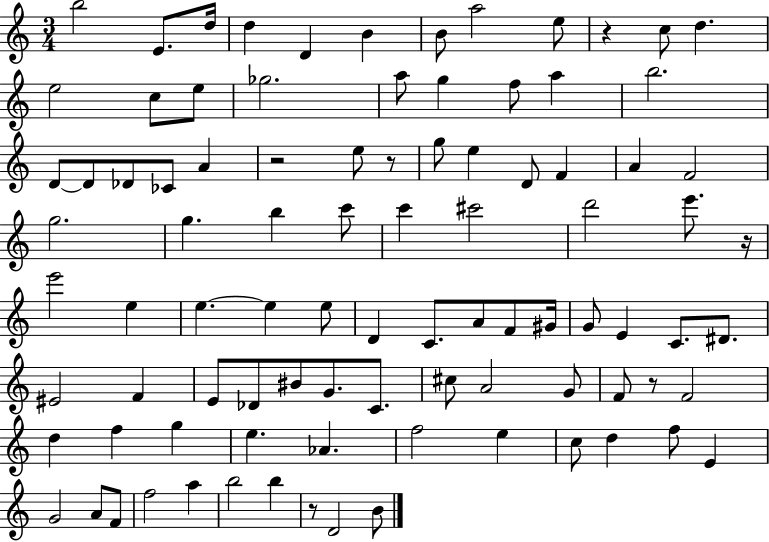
B5/h E4/e. D5/s D5/q D4/q B4/q B4/e A5/h E5/e R/q C5/e D5/q. E5/h C5/e E5/e Gb5/h. A5/e G5/q F5/e A5/q B5/h. D4/e D4/e Db4/e Cb4/e A4/q R/h E5/e R/e G5/e E5/q D4/e F4/q A4/q F4/h G5/h. G5/q. B5/q C6/e C6/q C#6/h D6/h E6/e. R/s E6/h E5/q E5/q. E5/q E5/e D4/q C4/e. A4/e F4/e G#4/s G4/e E4/q C4/e. D#4/e. E#4/h F4/q E4/e Db4/e B#4/e G4/e. C4/e. C#5/e A4/h G4/e F4/e R/e F4/h D5/q F5/q G5/q E5/q. Ab4/q. F5/h E5/q C5/e D5/q F5/e E4/q G4/h A4/e F4/e F5/h A5/q B5/h B5/q R/e D4/h B4/e